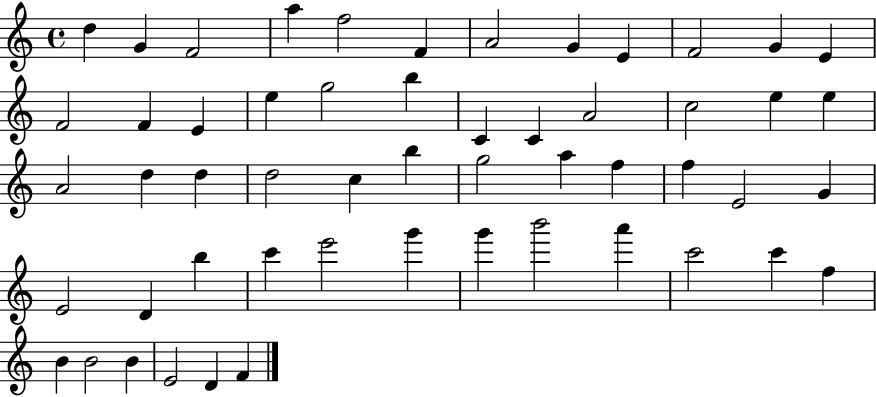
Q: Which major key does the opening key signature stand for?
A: C major